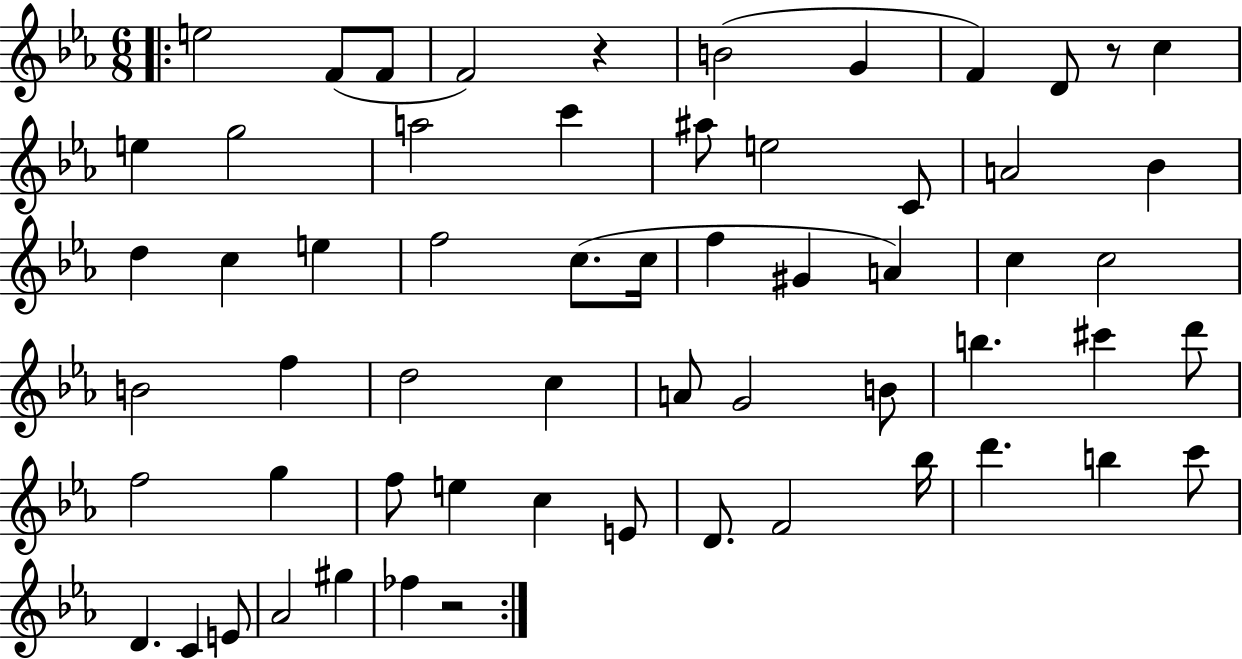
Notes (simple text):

E5/h F4/e F4/e F4/h R/q B4/h G4/q F4/q D4/e R/e C5/q E5/q G5/h A5/h C6/q A#5/e E5/h C4/e A4/h Bb4/q D5/q C5/q E5/q F5/h C5/e. C5/s F5/q G#4/q A4/q C5/q C5/h B4/h F5/q D5/h C5/q A4/e G4/h B4/e B5/q. C#6/q D6/e F5/h G5/q F5/e E5/q C5/q E4/e D4/e. F4/h Bb5/s D6/q. B5/q C6/e D4/q. C4/q E4/e Ab4/h G#5/q Fb5/q R/h